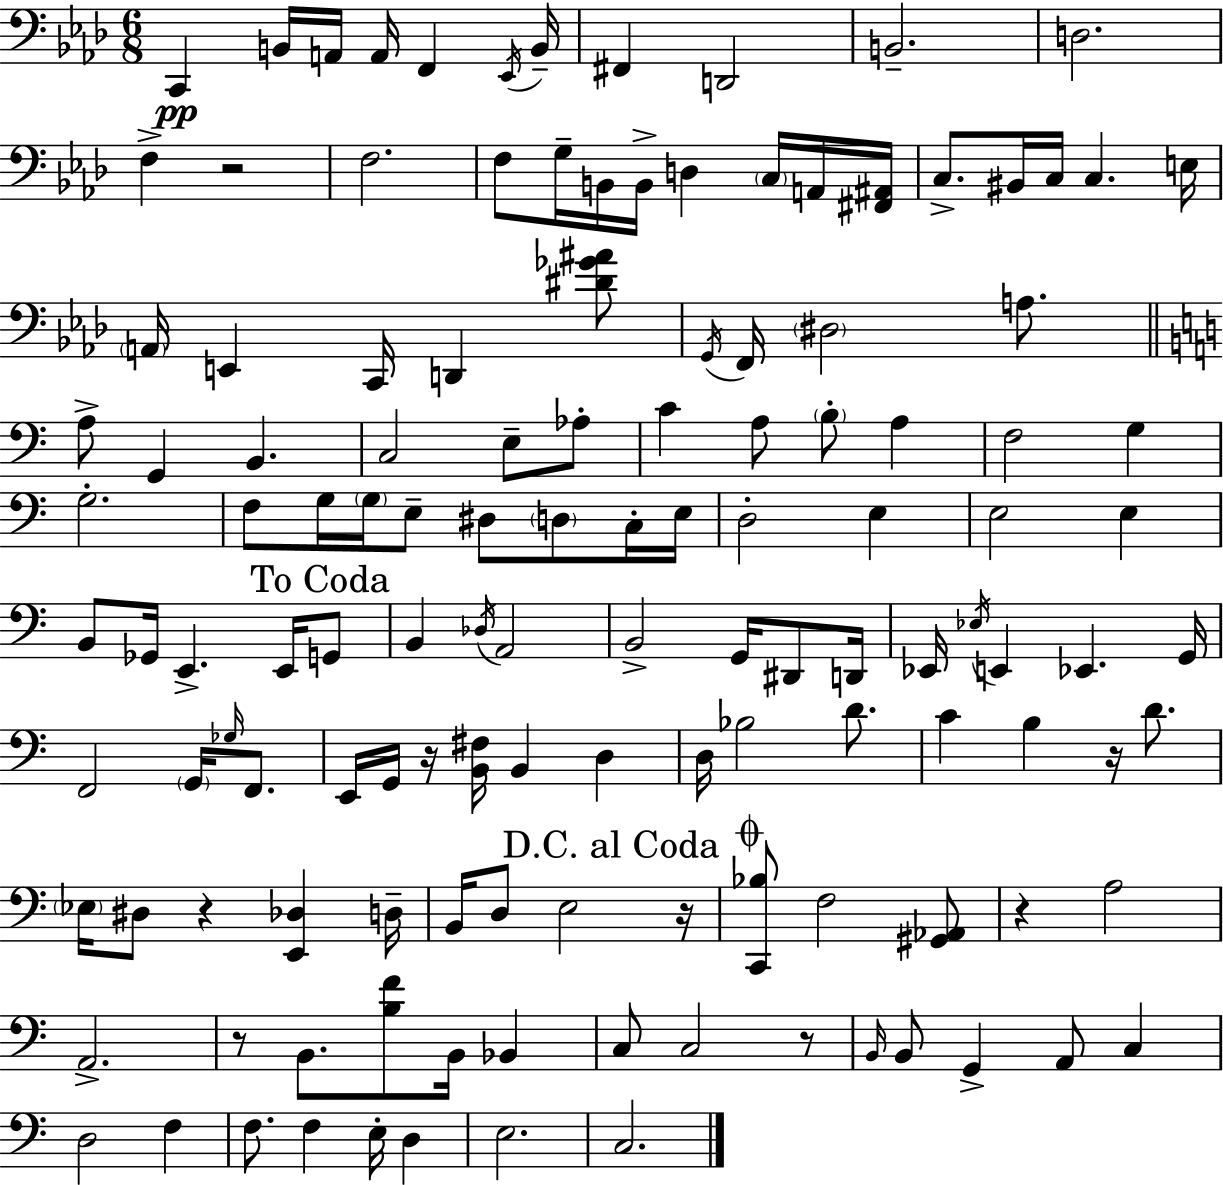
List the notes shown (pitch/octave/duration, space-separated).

C2/q B2/s A2/s A2/s F2/q {Eb2/s} B2/s F#2/q D2/h B2/h. D3/h. F3/q R/h F3/h. F3/e G3/s B2/s B2/s D3/q C3/s A2/s [F#2,A#2]/s C3/e. B#2/s C3/s C3/q. E3/s A2/s E2/q C2/s D2/q [D#4,Gb4,A#4]/e {G2/s} F2/s D#3/h A3/e. A3/e G2/q B2/q. C3/h E3/e Ab3/e C4/q A3/e B3/e A3/q F3/h G3/q G3/h. F3/e G3/s G3/s E3/e D#3/e D3/e C3/s E3/s D3/h E3/q E3/h E3/q B2/e Gb2/s E2/q. E2/s G2/e B2/q {Db3/s} A2/h B2/h G2/s D#2/e D2/s Eb2/s {Eb3/s} E2/q Eb2/q. G2/s F2/h G2/s {Gb3/s} F2/e. E2/s G2/s R/s [B2,F#3]/s B2/q D3/q D3/s Bb3/h D4/e. C4/q B3/q R/s D4/e. Eb3/s D#3/e R/q [E2,Db3]/q D3/s B2/s D3/e E3/h R/s [C2,Bb3]/e F3/h [G#2,Ab2]/e R/q A3/h A2/h. R/e B2/e. [B3,F4]/e B2/s Bb2/q C3/e C3/h R/e {B2/s} B2/e G2/q A2/e C3/q D3/h F3/q F3/e. F3/q E3/s D3/q E3/h. C3/h.